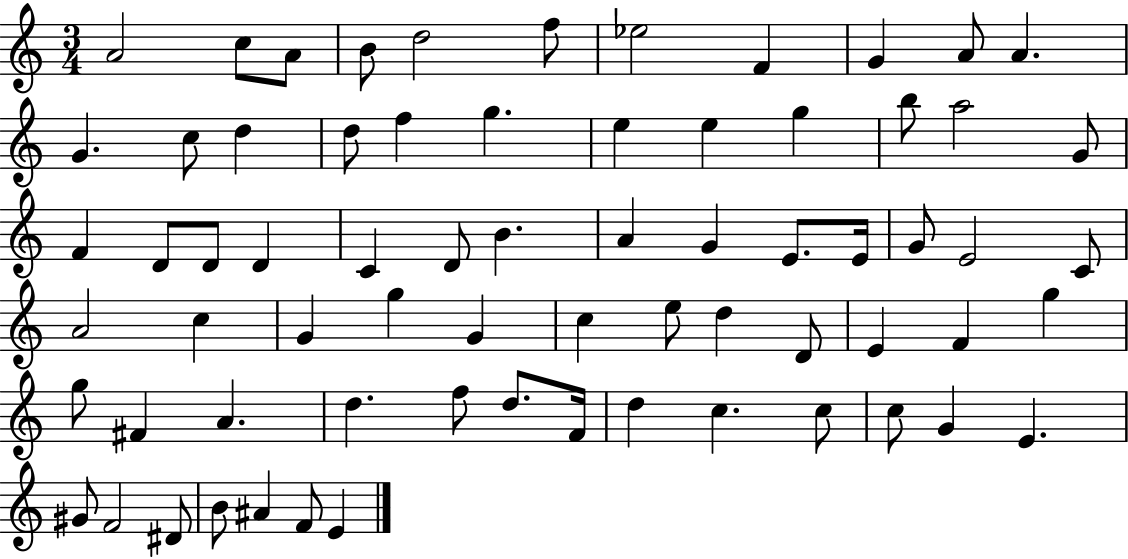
X:1
T:
M:3/4
L:1/8
K:C
A4 c A | B d4 f | _e4 F2 | G2 A A3 |
G3 c d2 | d f2 g3 | e2 e2 g2 | b a4 G |
F2 D D D2 | C2 D B3 | A2 G2 E3/2 E/2 | G E4 C |
A4 c2 | G2 g2 G2 | c2 e d2 D | E2 F2 g2 |
g ^F2 A3 | d3 f d3/2 F/2 | d2 c3 c | c G2 E3 |
^G F4 ^D | B ^A2 F E2 |]